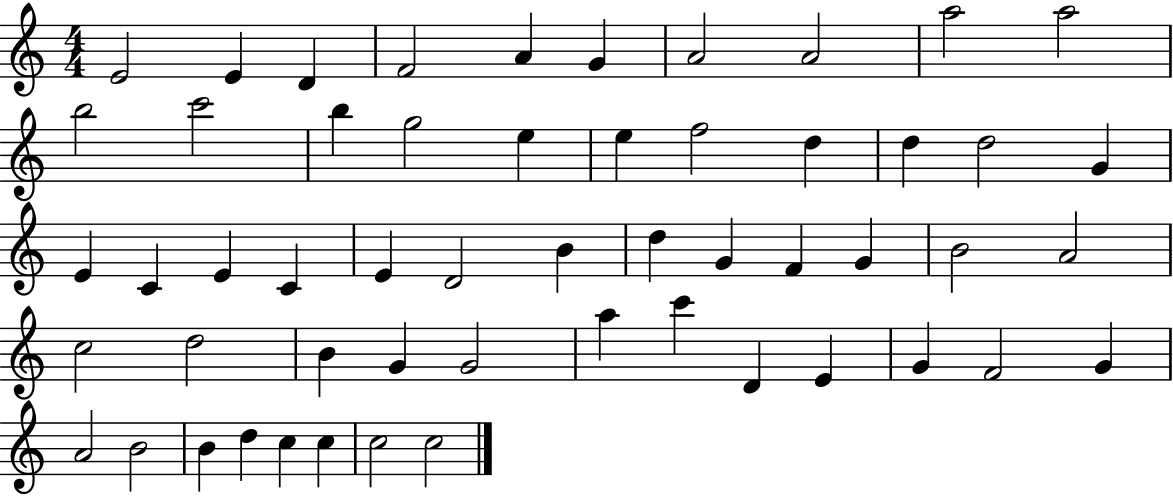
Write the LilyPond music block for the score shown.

{
  \clef treble
  \numericTimeSignature
  \time 4/4
  \key c \major
  e'2 e'4 d'4 | f'2 a'4 g'4 | a'2 a'2 | a''2 a''2 | \break b''2 c'''2 | b''4 g''2 e''4 | e''4 f''2 d''4 | d''4 d''2 g'4 | \break e'4 c'4 e'4 c'4 | e'4 d'2 b'4 | d''4 g'4 f'4 g'4 | b'2 a'2 | \break c''2 d''2 | b'4 g'4 g'2 | a''4 c'''4 d'4 e'4 | g'4 f'2 g'4 | \break a'2 b'2 | b'4 d''4 c''4 c''4 | c''2 c''2 | \bar "|."
}